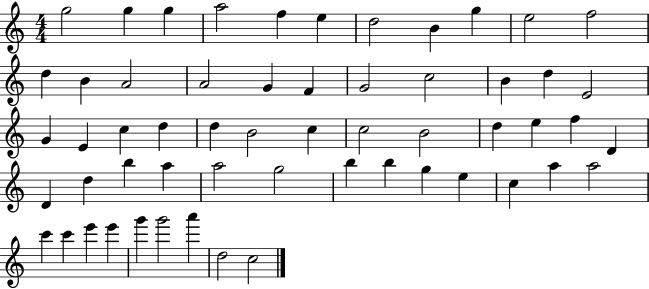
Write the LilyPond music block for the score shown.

{
  \clef treble
  \numericTimeSignature
  \time 4/4
  \key c \major
  g''2 g''4 g''4 | a''2 f''4 e''4 | d''2 b'4 g''4 | e''2 f''2 | \break d''4 b'4 a'2 | a'2 g'4 f'4 | g'2 c''2 | b'4 d''4 e'2 | \break g'4 e'4 c''4 d''4 | d''4 b'2 c''4 | c''2 b'2 | d''4 e''4 f''4 d'4 | \break d'4 d''4 b''4 a''4 | a''2 g''2 | b''4 b''4 g''4 e''4 | c''4 a''4 a''2 | \break c'''4 c'''4 e'''4 e'''4 | g'''4 g'''2 a'''4 | d''2 c''2 | \bar "|."
}